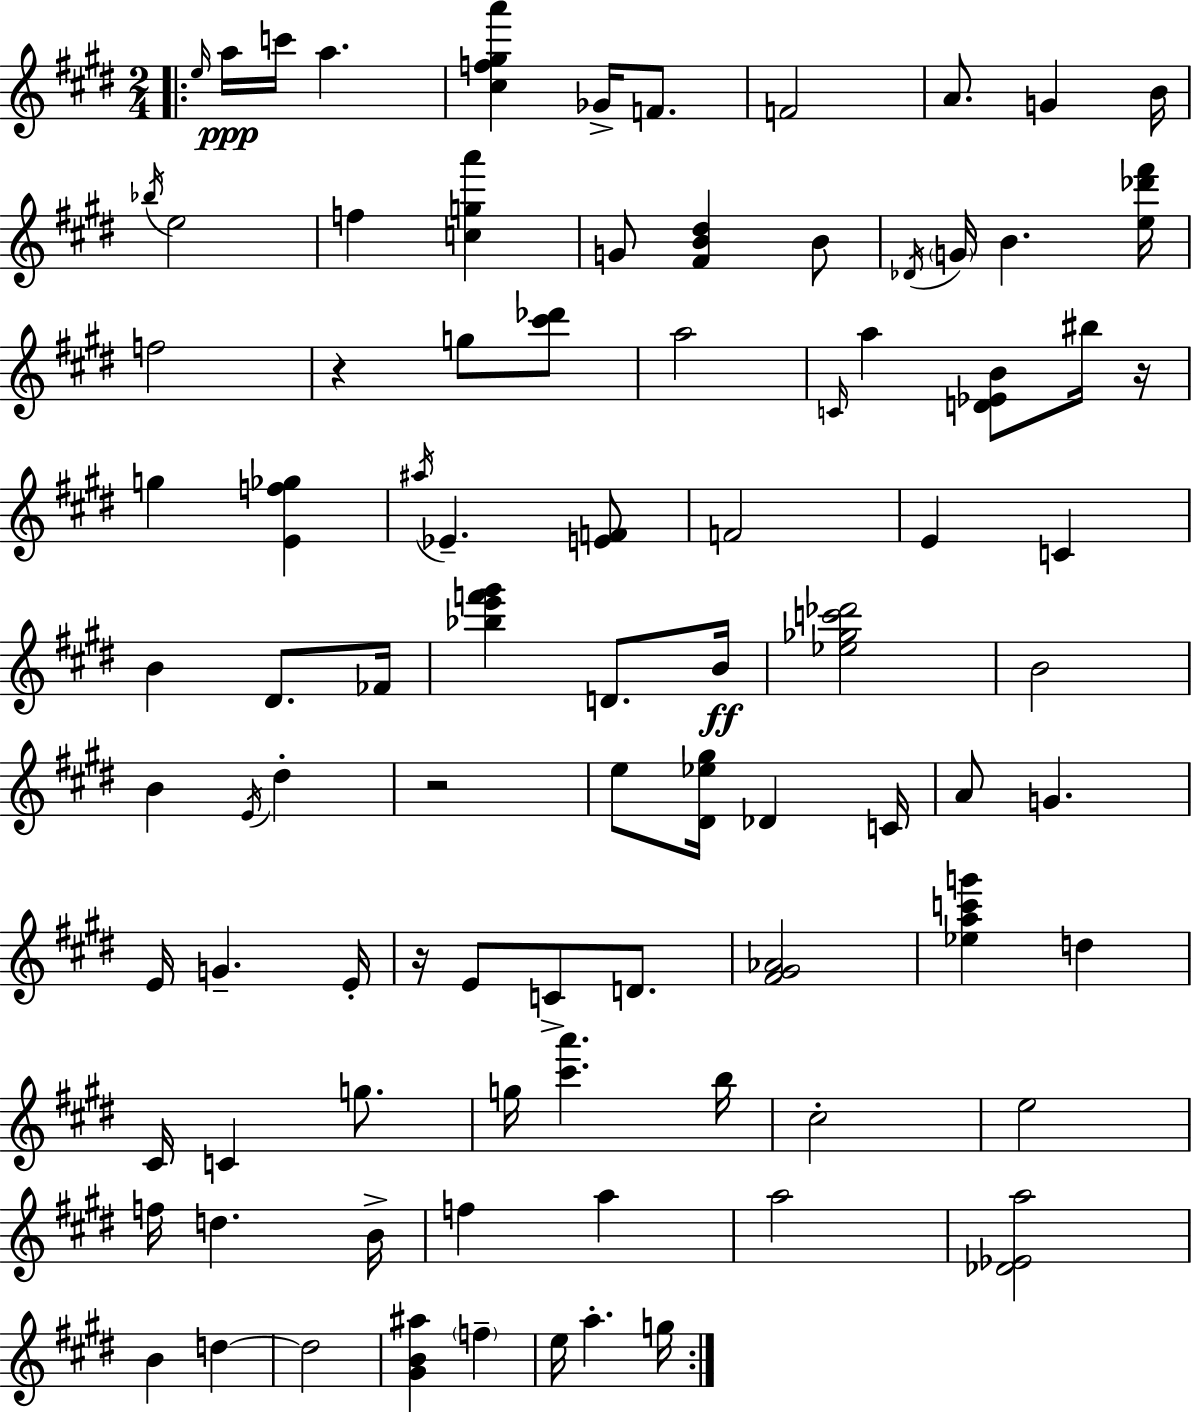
{E5/s} A5/s C6/s A5/q. [C#5,F5,G#5,A6]/q Gb4/s F4/e. F4/h A4/e. G4/q B4/s {Bb5/s} E5/h F5/q [C5,G5,A6]/q G4/e [F#4,B4,D#5]/q B4/e {Db4/s} G4/s B4/q. [E5,Db6,F#6]/s F5/h R/q G5/e [C#6,Db6]/e A5/h {C4/s} A5/q [D4,Eb4,B4]/e B#5/s R/s G5/q [E4,F5,Gb5]/q {A#5/s} Eb4/q. [E4,F4]/e F4/h E4/q C4/q B4/q D#4/e. Fb4/s [Bb5,E6,F6,G#6]/q D4/e. B4/s [Eb5,Gb5,C6,Db6]/h B4/h B4/q {E4/s} D#5/q R/h E5/e [D#4,Eb5,G#5]/s Db4/q C4/s A4/e G4/q. E4/s G4/q. E4/s R/s E4/e C4/e D4/e. [F#4,G#4,Ab4]/h [Eb5,A5,C6,G6]/q D5/q C#4/s C4/q G5/e. G5/s [C#6,A6]/q. B5/s C#5/h E5/h F5/s D5/q. B4/s F5/q A5/q A5/h [Db4,Eb4,A5]/h B4/q D5/q D5/h [G#4,B4,A#5]/q F5/q E5/s A5/q. G5/s